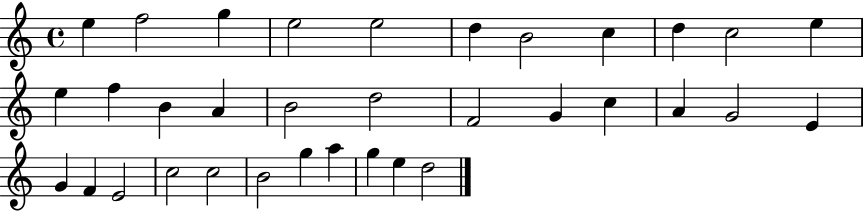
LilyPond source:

{
  \clef treble
  \time 4/4
  \defaultTimeSignature
  \key c \major
  e''4 f''2 g''4 | e''2 e''2 | d''4 b'2 c''4 | d''4 c''2 e''4 | \break e''4 f''4 b'4 a'4 | b'2 d''2 | f'2 g'4 c''4 | a'4 g'2 e'4 | \break g'4 f'4 e'2 | c''2 c''2 | b'2 g''4 a''4 | g''4 e''4 d''2 | \break \bar "|."
}